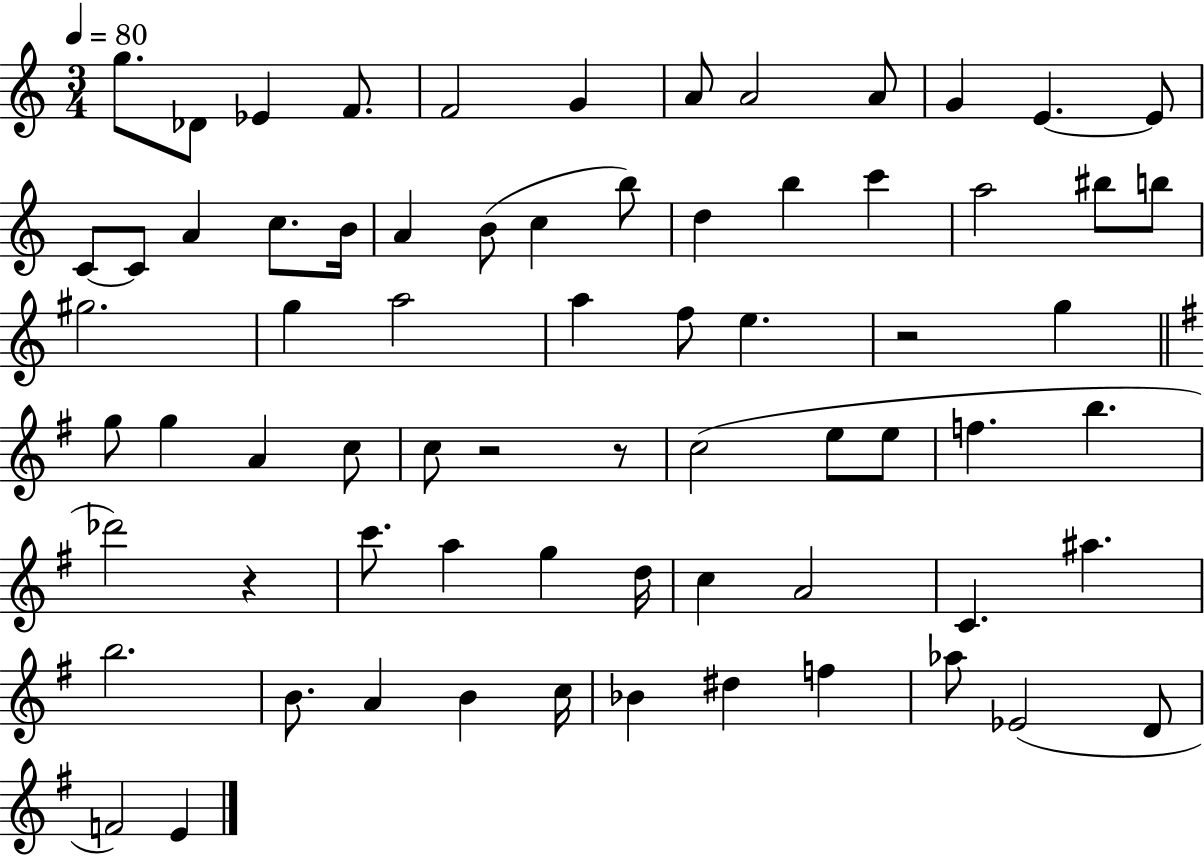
X:1
T:
M:3/4
L:1/8
Q:1/4=80
K:C
g3/2 _D _E2 F3/2 | F4 G2 | A A4 A | G2 E3- E |
C- C A2 c3/2 B/2 | A2 (B c2 b) | d2 b2 c'2 | a4 ^b =b |
^g6 | g2 a4 | a2 f e3 | z4 g2 ||
K:G
g g2 A2 c | c z4 z | (c4 e e | =f3 b3 |
_d'4) z2 | c'3/2 a2 g2 d/2 | c2 A4 | C3 ^a3 |
b6 | B3/2 A2 B2 c/2 | _B2 ^d2 =f2 | _a (_E4 D |
=F4) E2 |]